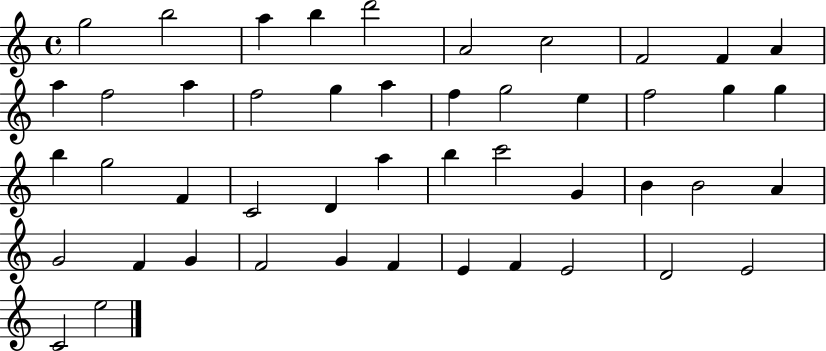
G5/h B5/h A5/q B5/q D6/h A4/h C5/h F4/h F4/q A4/q A5/q F5/h A5/q F5/h G5/q A5/q F5/q G5/h E5/q F5/h G5/q G5/q B5/q G5/h F4/q C4/h D4/q A5/q B5/q C6/h G4/q B4/q B4/h A4/q G4/h F4/q G4/q F4/h G4/q F4/q E4/q F4/q E4/h D4/h E4/h C4/h E5/h